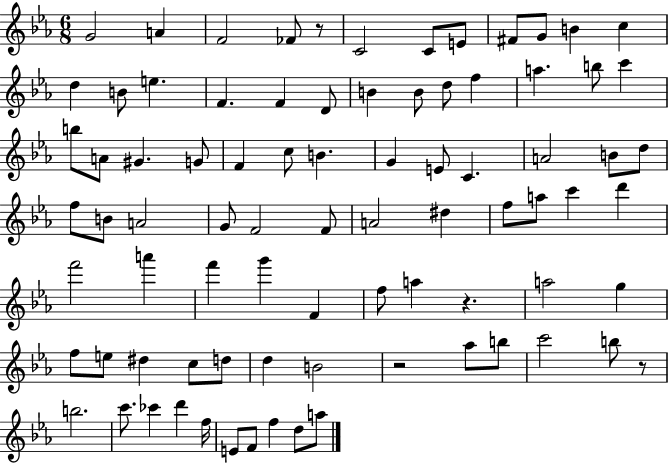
X:1
T:
M:6/8
L:1/8
K:Eb
G4 =A2 | F4 _F z | C4 C =E | ^F G =B2 c2 |
d2 =B =e3 | F3 F2 D | =B2 =B d f2 | =a3 =b c'2 |
=b =A ^G3 =G | F2 c =B3 | G2 =E C3 | =A4 =B d |
f =B =A4 | G F4 F | =A4 ^d2 | f =a c'2 d'2 |
f'4 =a'2 | f'2 g'2 F2 | f =a2 z3 | =a4 g2 |
f =e ^d2 c =d | d2 =B4 | z4 a =b | c'4 =b z |
=b6 | c'3/2 _c'2 d'2 f/2 | =E F f2 d =a |]